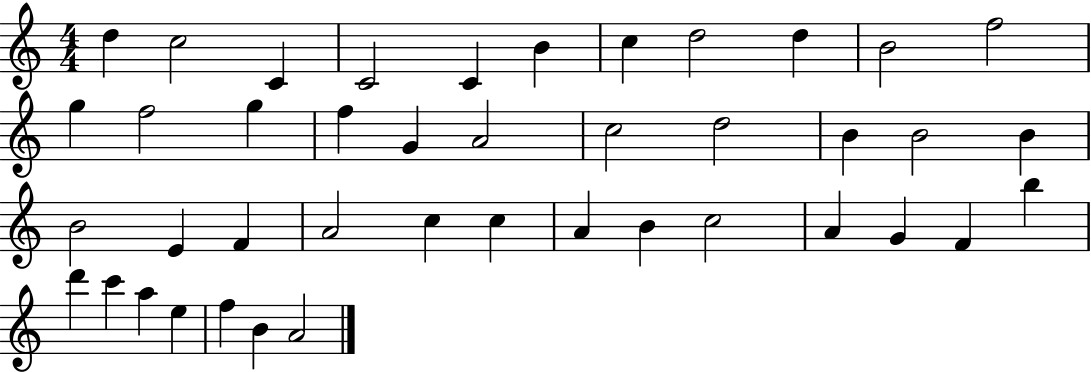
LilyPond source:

{
  \clef treble
  \numericTimeSignature
  \time 4/4
  \key c \major
  d''4 c''2 c'4 | c'2 c'4 b'4 | c''4 d''2 d''4 | b'2 f''2 | \break g''4 f''2 g''4 | f''4 g'4 a'2 | c''2 d''2 | b'4 b'2 b'4 | \break b'2 e'4 f'4 | a'2 c''4 c''4 | a'4 b'4 c''2 | a'4 g'4 f'4 b''4 | \break d'''4 c'''4 a''4 e''4 | f''4 b'4 a'2 | \bar "|."
}